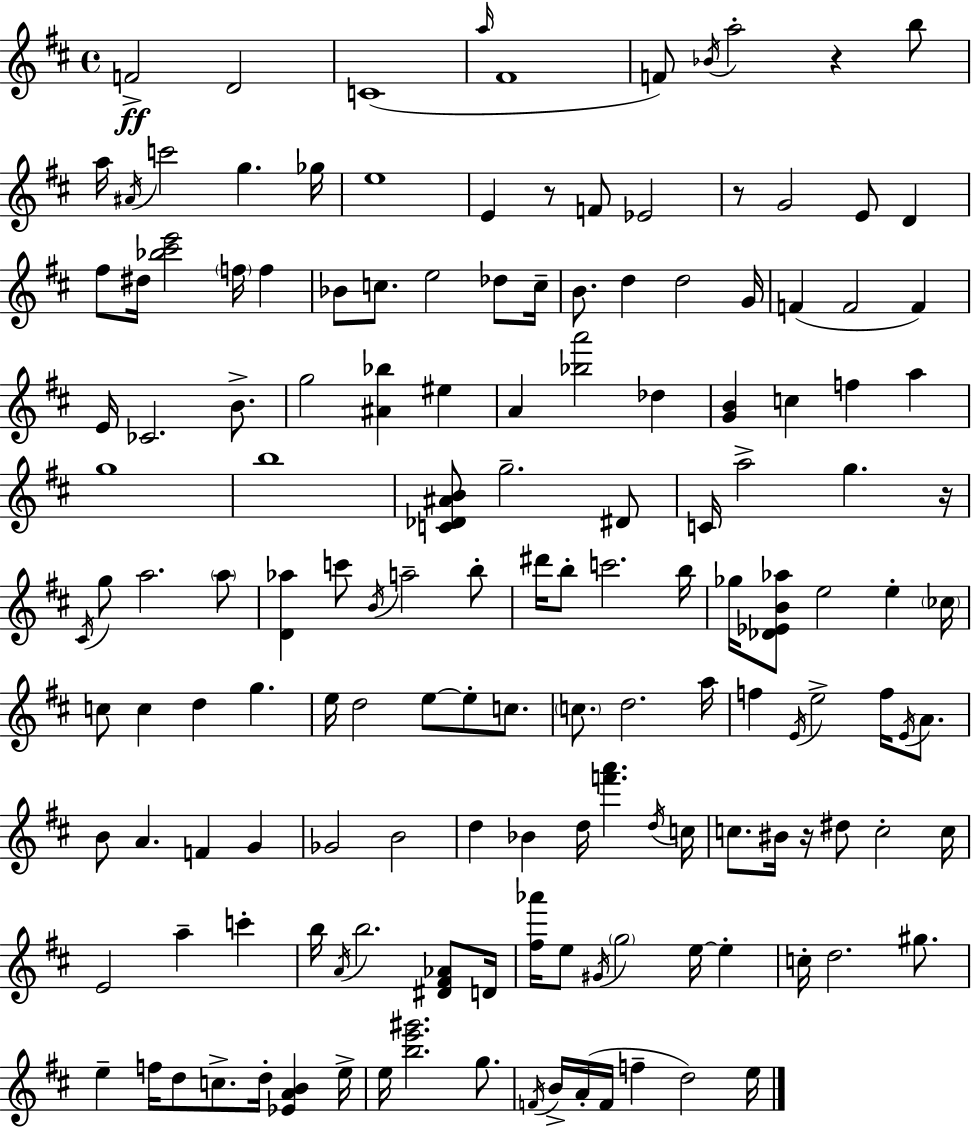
F4/h D4/h C4/w {A5/s} F#4/w F4/e {Bb4/s} A5/h R/q B5/e A5/s {A#4/s} C6/h G5/q. Gb5/s E5/w E4/q R/e F4/e Eb4/h R/e G4/h E4/e D4/q F#5/e D#5/s [Bb5,C#6,E6]/h F5/s F5/q Bb4/e C5/e. E5/h Db5/e C5/s B4/e. D5/q D5/h G4/s F4/q F4/h F4/q E4/s Cb4/h. B4/e. G5/h [A#4,Bb5]/q E#5/q A4/q [Bb5,A6]/h Db5/q [G4,B4]/q C5/q F5/q A5/q G5/w B5/w [C4,Db4,A#4,B4]/e G5/h. D#4/e C4/s A5/h G5/q. R/s {C#4/s} G5/e A5/h. A5/e [D4,Ab5]/q C6/e {B4/s} A5/h B5/e D#6/s B5/e C6/h. B5/s Gb5/s [Db4,Eb4,B4,Ab5]/e E5/h E5/q Cb5/s C5/e C5/q D5/q G5/q. E5/s D5/h E5/e E5/e C5/e. C5/e. D5/h. A5/s F5/q {E4/s} E5/h F5/s {E4/s} A4/e. B4/e A4/q. F4/q G4/q Gb4/h B4/h D5/q Bb4/q D5/s [F6,A6]/q. {D5/s} C5/s C5/e. B#4/s R/s D#5/e C5/h C5/s E4/h A5/q C6/q B5/s {A4/s} B5/h. [D#4,F#4,Ab4]/e D4/s [F#5,Ab6]/s E5/e {G#4/s} G5/h E5/s E5/q C5/s D5/h. G#5/e. E5/q F5/s D5/e C5/e. D5/s [Eb4,A4,B4]/q E5/s E5/s [B5,E6,G#6]/h. G5/e. {F4/s} B4/s A4/s F4/s F5/q D5/h E5/s